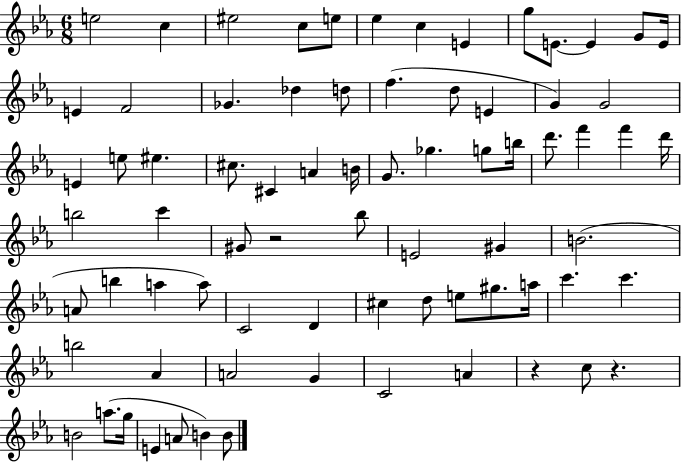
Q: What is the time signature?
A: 6/8